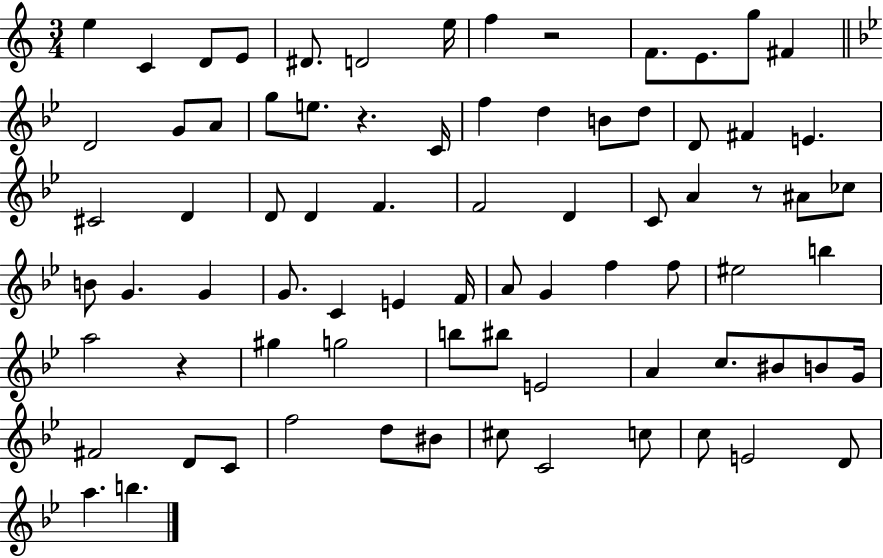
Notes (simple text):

E5/q C4/q D4/e E4/e D#4/e. D4/h E5/s F5/q R/h F4/e. E4/e. G5/e F#4/q D4/h G4/e A4/e G5/e E5/e. R/q. C4/s F5/q D5/q B4/e D5/e D4/e F#4/q E4/q. C#4/h D4/q D4/e D4/q F4/q. F4/h D4/q C4/e A4/q R/e A#4/e Cb5/e B4/e G4/q. G4/q G4/e. C4/q E4/q F4/s A4/e G4/q F5/q F5/e E#5/h B5/q A5/h R/q G#5/q G5/h B5/e B#5/e E4/h A4/q C5/e. B#4/e B4/e G4/s F#4/h D4/e C4/e F5/h D5/e B#4/e C#5/e C4/h C5/e C5/e E4/h D4/e A5/q. B5/q.